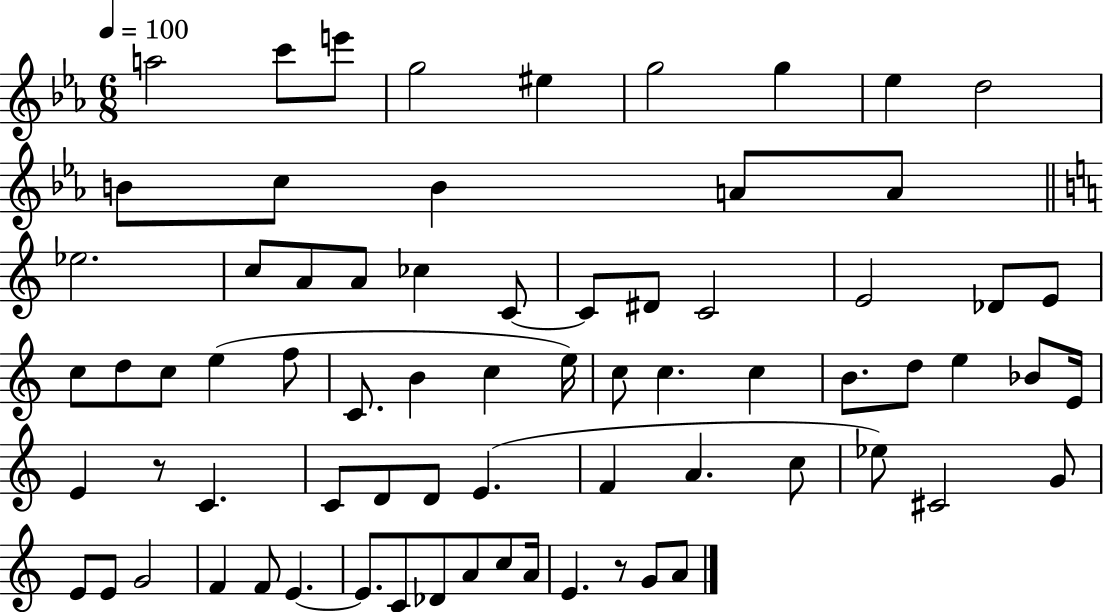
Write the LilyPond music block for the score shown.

{
  \clef treble
  \numericTimeSignature
  \time 6/8
  \key ees \major
  \tempo 4 = 100
  a''2 c'''8 e'''8 | g''2 eis''4 | g''2 g''4 | ees''4 d''2 | \break b'8 c''8 b'4 a'8 a'8 | \bar "||" \break \key c \major ees''2. | c''8 a'8 a'8 ces''4 c'8~ | c'8 dis'8 c'2 | e'2 des'8 e'8 | \break c''8 d''8 c''8 e''4( f''8 | c'8. b'4 c''4 e''16) | c''8 c''4. c''4 | b'8. d''8 e''4 bes'8 e'16 | \break e'4 r8 c'4. | c'8 d'8 d'8 e'4.( | f'4 a'4. c''8 | ees''8) cis'2 g'8 | \break e'8 e'8 g'2 | f'4 f'8 e'4.~ | e'8. c'8 des'8 a'8 c''8 a'16 | e'4. r8 g'8 a'8 | \break \bar "|."
}